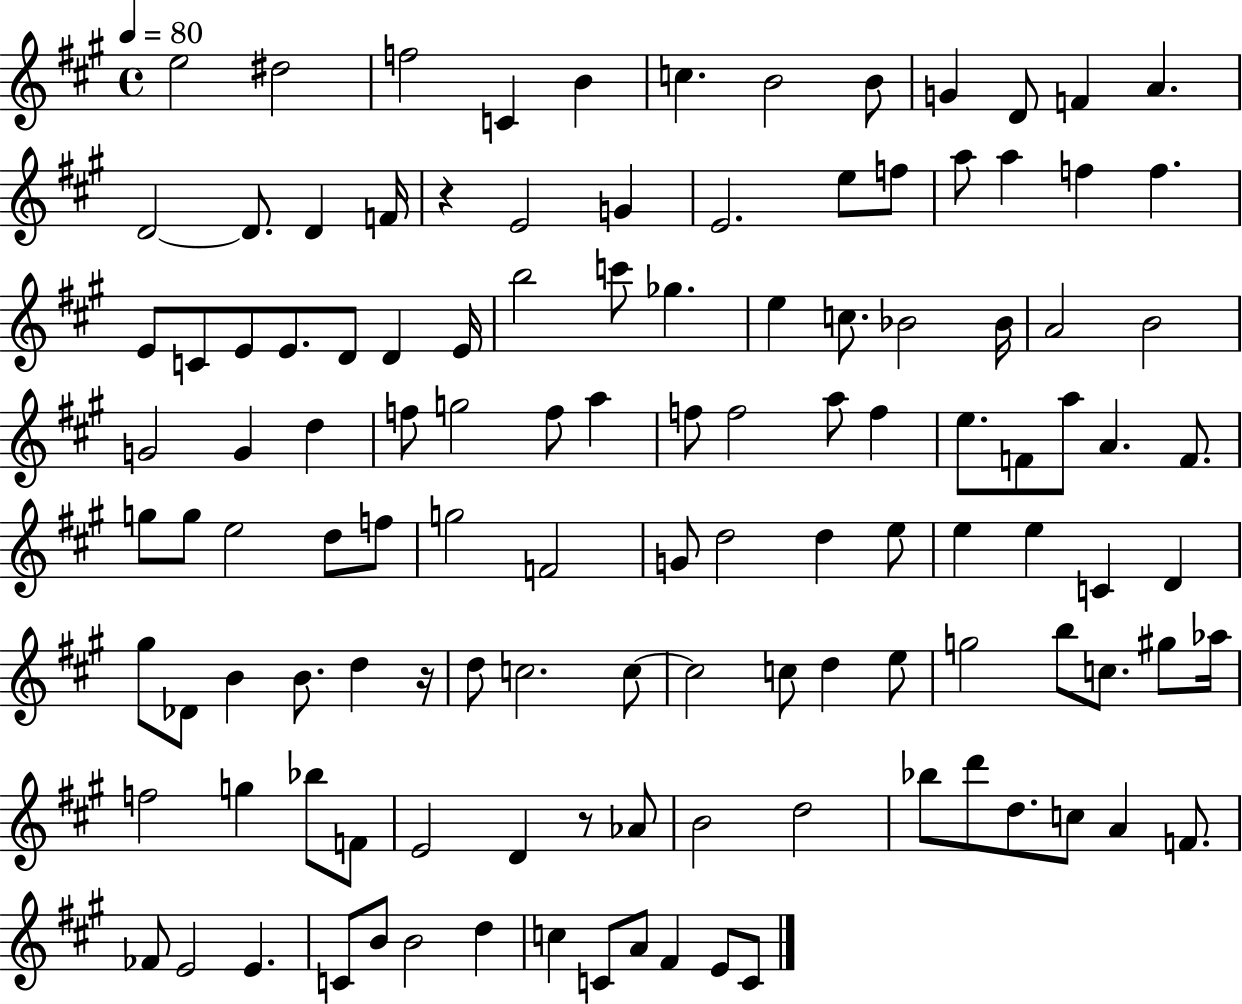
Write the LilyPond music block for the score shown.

{
  \clef treble
  \time 4/4
  \defaultTimeSignature
  \key a \major
  \tempo 4 = 80
  e''2 dis''2 | f''2 c'4 b'4 | c''4. b'2 b'8 | g'4 d'8 f'4 a'4. | \break d'2~ d'8. d'4 f'16 | r4 e'2 g'4 | e'2. e''8 f''8 | a''8 a''4 f''4 f''4. | \break e'8 c'8 e'8 e'8. d'8 d'4 e'16 | b''2 c'''8 ges''4. | e''4 c''8. bes'2 bes'16 | a'2 b'2 | \break g'2 g'4 d''4 | f''8 g''2 f''8 a''4 | f''8 f''2 a''8 f''4 | e''8. f'8 a''8 a'4. f'8. | \break g''8 g''8 e''2 d''8 f''8 | g''2 f'2 | g'8 d''2 d''4 e''8 | e''4 e''4 c'4 d'4 | \break gis''8 des'8 b'4 b'8. d''4 r16 | d''8 c''2. c''8~ | c''2 c''8 d''4 e''8 | g''2 b''8 c''8. gis''8 aes''16 | \break f''2 g''4 bes''8 f'8 | e'2 d'4 r8 aes'8 | b'2 d''2 | bes''8 d'''8 d''8. c''8 a'4 f'8. | \break fes'8 e'2 e'4. | c'8 b'8 b'2 d''4 | c''4 c'8 a'8 fis'4 e'8 c'8 | \bar "|."
}